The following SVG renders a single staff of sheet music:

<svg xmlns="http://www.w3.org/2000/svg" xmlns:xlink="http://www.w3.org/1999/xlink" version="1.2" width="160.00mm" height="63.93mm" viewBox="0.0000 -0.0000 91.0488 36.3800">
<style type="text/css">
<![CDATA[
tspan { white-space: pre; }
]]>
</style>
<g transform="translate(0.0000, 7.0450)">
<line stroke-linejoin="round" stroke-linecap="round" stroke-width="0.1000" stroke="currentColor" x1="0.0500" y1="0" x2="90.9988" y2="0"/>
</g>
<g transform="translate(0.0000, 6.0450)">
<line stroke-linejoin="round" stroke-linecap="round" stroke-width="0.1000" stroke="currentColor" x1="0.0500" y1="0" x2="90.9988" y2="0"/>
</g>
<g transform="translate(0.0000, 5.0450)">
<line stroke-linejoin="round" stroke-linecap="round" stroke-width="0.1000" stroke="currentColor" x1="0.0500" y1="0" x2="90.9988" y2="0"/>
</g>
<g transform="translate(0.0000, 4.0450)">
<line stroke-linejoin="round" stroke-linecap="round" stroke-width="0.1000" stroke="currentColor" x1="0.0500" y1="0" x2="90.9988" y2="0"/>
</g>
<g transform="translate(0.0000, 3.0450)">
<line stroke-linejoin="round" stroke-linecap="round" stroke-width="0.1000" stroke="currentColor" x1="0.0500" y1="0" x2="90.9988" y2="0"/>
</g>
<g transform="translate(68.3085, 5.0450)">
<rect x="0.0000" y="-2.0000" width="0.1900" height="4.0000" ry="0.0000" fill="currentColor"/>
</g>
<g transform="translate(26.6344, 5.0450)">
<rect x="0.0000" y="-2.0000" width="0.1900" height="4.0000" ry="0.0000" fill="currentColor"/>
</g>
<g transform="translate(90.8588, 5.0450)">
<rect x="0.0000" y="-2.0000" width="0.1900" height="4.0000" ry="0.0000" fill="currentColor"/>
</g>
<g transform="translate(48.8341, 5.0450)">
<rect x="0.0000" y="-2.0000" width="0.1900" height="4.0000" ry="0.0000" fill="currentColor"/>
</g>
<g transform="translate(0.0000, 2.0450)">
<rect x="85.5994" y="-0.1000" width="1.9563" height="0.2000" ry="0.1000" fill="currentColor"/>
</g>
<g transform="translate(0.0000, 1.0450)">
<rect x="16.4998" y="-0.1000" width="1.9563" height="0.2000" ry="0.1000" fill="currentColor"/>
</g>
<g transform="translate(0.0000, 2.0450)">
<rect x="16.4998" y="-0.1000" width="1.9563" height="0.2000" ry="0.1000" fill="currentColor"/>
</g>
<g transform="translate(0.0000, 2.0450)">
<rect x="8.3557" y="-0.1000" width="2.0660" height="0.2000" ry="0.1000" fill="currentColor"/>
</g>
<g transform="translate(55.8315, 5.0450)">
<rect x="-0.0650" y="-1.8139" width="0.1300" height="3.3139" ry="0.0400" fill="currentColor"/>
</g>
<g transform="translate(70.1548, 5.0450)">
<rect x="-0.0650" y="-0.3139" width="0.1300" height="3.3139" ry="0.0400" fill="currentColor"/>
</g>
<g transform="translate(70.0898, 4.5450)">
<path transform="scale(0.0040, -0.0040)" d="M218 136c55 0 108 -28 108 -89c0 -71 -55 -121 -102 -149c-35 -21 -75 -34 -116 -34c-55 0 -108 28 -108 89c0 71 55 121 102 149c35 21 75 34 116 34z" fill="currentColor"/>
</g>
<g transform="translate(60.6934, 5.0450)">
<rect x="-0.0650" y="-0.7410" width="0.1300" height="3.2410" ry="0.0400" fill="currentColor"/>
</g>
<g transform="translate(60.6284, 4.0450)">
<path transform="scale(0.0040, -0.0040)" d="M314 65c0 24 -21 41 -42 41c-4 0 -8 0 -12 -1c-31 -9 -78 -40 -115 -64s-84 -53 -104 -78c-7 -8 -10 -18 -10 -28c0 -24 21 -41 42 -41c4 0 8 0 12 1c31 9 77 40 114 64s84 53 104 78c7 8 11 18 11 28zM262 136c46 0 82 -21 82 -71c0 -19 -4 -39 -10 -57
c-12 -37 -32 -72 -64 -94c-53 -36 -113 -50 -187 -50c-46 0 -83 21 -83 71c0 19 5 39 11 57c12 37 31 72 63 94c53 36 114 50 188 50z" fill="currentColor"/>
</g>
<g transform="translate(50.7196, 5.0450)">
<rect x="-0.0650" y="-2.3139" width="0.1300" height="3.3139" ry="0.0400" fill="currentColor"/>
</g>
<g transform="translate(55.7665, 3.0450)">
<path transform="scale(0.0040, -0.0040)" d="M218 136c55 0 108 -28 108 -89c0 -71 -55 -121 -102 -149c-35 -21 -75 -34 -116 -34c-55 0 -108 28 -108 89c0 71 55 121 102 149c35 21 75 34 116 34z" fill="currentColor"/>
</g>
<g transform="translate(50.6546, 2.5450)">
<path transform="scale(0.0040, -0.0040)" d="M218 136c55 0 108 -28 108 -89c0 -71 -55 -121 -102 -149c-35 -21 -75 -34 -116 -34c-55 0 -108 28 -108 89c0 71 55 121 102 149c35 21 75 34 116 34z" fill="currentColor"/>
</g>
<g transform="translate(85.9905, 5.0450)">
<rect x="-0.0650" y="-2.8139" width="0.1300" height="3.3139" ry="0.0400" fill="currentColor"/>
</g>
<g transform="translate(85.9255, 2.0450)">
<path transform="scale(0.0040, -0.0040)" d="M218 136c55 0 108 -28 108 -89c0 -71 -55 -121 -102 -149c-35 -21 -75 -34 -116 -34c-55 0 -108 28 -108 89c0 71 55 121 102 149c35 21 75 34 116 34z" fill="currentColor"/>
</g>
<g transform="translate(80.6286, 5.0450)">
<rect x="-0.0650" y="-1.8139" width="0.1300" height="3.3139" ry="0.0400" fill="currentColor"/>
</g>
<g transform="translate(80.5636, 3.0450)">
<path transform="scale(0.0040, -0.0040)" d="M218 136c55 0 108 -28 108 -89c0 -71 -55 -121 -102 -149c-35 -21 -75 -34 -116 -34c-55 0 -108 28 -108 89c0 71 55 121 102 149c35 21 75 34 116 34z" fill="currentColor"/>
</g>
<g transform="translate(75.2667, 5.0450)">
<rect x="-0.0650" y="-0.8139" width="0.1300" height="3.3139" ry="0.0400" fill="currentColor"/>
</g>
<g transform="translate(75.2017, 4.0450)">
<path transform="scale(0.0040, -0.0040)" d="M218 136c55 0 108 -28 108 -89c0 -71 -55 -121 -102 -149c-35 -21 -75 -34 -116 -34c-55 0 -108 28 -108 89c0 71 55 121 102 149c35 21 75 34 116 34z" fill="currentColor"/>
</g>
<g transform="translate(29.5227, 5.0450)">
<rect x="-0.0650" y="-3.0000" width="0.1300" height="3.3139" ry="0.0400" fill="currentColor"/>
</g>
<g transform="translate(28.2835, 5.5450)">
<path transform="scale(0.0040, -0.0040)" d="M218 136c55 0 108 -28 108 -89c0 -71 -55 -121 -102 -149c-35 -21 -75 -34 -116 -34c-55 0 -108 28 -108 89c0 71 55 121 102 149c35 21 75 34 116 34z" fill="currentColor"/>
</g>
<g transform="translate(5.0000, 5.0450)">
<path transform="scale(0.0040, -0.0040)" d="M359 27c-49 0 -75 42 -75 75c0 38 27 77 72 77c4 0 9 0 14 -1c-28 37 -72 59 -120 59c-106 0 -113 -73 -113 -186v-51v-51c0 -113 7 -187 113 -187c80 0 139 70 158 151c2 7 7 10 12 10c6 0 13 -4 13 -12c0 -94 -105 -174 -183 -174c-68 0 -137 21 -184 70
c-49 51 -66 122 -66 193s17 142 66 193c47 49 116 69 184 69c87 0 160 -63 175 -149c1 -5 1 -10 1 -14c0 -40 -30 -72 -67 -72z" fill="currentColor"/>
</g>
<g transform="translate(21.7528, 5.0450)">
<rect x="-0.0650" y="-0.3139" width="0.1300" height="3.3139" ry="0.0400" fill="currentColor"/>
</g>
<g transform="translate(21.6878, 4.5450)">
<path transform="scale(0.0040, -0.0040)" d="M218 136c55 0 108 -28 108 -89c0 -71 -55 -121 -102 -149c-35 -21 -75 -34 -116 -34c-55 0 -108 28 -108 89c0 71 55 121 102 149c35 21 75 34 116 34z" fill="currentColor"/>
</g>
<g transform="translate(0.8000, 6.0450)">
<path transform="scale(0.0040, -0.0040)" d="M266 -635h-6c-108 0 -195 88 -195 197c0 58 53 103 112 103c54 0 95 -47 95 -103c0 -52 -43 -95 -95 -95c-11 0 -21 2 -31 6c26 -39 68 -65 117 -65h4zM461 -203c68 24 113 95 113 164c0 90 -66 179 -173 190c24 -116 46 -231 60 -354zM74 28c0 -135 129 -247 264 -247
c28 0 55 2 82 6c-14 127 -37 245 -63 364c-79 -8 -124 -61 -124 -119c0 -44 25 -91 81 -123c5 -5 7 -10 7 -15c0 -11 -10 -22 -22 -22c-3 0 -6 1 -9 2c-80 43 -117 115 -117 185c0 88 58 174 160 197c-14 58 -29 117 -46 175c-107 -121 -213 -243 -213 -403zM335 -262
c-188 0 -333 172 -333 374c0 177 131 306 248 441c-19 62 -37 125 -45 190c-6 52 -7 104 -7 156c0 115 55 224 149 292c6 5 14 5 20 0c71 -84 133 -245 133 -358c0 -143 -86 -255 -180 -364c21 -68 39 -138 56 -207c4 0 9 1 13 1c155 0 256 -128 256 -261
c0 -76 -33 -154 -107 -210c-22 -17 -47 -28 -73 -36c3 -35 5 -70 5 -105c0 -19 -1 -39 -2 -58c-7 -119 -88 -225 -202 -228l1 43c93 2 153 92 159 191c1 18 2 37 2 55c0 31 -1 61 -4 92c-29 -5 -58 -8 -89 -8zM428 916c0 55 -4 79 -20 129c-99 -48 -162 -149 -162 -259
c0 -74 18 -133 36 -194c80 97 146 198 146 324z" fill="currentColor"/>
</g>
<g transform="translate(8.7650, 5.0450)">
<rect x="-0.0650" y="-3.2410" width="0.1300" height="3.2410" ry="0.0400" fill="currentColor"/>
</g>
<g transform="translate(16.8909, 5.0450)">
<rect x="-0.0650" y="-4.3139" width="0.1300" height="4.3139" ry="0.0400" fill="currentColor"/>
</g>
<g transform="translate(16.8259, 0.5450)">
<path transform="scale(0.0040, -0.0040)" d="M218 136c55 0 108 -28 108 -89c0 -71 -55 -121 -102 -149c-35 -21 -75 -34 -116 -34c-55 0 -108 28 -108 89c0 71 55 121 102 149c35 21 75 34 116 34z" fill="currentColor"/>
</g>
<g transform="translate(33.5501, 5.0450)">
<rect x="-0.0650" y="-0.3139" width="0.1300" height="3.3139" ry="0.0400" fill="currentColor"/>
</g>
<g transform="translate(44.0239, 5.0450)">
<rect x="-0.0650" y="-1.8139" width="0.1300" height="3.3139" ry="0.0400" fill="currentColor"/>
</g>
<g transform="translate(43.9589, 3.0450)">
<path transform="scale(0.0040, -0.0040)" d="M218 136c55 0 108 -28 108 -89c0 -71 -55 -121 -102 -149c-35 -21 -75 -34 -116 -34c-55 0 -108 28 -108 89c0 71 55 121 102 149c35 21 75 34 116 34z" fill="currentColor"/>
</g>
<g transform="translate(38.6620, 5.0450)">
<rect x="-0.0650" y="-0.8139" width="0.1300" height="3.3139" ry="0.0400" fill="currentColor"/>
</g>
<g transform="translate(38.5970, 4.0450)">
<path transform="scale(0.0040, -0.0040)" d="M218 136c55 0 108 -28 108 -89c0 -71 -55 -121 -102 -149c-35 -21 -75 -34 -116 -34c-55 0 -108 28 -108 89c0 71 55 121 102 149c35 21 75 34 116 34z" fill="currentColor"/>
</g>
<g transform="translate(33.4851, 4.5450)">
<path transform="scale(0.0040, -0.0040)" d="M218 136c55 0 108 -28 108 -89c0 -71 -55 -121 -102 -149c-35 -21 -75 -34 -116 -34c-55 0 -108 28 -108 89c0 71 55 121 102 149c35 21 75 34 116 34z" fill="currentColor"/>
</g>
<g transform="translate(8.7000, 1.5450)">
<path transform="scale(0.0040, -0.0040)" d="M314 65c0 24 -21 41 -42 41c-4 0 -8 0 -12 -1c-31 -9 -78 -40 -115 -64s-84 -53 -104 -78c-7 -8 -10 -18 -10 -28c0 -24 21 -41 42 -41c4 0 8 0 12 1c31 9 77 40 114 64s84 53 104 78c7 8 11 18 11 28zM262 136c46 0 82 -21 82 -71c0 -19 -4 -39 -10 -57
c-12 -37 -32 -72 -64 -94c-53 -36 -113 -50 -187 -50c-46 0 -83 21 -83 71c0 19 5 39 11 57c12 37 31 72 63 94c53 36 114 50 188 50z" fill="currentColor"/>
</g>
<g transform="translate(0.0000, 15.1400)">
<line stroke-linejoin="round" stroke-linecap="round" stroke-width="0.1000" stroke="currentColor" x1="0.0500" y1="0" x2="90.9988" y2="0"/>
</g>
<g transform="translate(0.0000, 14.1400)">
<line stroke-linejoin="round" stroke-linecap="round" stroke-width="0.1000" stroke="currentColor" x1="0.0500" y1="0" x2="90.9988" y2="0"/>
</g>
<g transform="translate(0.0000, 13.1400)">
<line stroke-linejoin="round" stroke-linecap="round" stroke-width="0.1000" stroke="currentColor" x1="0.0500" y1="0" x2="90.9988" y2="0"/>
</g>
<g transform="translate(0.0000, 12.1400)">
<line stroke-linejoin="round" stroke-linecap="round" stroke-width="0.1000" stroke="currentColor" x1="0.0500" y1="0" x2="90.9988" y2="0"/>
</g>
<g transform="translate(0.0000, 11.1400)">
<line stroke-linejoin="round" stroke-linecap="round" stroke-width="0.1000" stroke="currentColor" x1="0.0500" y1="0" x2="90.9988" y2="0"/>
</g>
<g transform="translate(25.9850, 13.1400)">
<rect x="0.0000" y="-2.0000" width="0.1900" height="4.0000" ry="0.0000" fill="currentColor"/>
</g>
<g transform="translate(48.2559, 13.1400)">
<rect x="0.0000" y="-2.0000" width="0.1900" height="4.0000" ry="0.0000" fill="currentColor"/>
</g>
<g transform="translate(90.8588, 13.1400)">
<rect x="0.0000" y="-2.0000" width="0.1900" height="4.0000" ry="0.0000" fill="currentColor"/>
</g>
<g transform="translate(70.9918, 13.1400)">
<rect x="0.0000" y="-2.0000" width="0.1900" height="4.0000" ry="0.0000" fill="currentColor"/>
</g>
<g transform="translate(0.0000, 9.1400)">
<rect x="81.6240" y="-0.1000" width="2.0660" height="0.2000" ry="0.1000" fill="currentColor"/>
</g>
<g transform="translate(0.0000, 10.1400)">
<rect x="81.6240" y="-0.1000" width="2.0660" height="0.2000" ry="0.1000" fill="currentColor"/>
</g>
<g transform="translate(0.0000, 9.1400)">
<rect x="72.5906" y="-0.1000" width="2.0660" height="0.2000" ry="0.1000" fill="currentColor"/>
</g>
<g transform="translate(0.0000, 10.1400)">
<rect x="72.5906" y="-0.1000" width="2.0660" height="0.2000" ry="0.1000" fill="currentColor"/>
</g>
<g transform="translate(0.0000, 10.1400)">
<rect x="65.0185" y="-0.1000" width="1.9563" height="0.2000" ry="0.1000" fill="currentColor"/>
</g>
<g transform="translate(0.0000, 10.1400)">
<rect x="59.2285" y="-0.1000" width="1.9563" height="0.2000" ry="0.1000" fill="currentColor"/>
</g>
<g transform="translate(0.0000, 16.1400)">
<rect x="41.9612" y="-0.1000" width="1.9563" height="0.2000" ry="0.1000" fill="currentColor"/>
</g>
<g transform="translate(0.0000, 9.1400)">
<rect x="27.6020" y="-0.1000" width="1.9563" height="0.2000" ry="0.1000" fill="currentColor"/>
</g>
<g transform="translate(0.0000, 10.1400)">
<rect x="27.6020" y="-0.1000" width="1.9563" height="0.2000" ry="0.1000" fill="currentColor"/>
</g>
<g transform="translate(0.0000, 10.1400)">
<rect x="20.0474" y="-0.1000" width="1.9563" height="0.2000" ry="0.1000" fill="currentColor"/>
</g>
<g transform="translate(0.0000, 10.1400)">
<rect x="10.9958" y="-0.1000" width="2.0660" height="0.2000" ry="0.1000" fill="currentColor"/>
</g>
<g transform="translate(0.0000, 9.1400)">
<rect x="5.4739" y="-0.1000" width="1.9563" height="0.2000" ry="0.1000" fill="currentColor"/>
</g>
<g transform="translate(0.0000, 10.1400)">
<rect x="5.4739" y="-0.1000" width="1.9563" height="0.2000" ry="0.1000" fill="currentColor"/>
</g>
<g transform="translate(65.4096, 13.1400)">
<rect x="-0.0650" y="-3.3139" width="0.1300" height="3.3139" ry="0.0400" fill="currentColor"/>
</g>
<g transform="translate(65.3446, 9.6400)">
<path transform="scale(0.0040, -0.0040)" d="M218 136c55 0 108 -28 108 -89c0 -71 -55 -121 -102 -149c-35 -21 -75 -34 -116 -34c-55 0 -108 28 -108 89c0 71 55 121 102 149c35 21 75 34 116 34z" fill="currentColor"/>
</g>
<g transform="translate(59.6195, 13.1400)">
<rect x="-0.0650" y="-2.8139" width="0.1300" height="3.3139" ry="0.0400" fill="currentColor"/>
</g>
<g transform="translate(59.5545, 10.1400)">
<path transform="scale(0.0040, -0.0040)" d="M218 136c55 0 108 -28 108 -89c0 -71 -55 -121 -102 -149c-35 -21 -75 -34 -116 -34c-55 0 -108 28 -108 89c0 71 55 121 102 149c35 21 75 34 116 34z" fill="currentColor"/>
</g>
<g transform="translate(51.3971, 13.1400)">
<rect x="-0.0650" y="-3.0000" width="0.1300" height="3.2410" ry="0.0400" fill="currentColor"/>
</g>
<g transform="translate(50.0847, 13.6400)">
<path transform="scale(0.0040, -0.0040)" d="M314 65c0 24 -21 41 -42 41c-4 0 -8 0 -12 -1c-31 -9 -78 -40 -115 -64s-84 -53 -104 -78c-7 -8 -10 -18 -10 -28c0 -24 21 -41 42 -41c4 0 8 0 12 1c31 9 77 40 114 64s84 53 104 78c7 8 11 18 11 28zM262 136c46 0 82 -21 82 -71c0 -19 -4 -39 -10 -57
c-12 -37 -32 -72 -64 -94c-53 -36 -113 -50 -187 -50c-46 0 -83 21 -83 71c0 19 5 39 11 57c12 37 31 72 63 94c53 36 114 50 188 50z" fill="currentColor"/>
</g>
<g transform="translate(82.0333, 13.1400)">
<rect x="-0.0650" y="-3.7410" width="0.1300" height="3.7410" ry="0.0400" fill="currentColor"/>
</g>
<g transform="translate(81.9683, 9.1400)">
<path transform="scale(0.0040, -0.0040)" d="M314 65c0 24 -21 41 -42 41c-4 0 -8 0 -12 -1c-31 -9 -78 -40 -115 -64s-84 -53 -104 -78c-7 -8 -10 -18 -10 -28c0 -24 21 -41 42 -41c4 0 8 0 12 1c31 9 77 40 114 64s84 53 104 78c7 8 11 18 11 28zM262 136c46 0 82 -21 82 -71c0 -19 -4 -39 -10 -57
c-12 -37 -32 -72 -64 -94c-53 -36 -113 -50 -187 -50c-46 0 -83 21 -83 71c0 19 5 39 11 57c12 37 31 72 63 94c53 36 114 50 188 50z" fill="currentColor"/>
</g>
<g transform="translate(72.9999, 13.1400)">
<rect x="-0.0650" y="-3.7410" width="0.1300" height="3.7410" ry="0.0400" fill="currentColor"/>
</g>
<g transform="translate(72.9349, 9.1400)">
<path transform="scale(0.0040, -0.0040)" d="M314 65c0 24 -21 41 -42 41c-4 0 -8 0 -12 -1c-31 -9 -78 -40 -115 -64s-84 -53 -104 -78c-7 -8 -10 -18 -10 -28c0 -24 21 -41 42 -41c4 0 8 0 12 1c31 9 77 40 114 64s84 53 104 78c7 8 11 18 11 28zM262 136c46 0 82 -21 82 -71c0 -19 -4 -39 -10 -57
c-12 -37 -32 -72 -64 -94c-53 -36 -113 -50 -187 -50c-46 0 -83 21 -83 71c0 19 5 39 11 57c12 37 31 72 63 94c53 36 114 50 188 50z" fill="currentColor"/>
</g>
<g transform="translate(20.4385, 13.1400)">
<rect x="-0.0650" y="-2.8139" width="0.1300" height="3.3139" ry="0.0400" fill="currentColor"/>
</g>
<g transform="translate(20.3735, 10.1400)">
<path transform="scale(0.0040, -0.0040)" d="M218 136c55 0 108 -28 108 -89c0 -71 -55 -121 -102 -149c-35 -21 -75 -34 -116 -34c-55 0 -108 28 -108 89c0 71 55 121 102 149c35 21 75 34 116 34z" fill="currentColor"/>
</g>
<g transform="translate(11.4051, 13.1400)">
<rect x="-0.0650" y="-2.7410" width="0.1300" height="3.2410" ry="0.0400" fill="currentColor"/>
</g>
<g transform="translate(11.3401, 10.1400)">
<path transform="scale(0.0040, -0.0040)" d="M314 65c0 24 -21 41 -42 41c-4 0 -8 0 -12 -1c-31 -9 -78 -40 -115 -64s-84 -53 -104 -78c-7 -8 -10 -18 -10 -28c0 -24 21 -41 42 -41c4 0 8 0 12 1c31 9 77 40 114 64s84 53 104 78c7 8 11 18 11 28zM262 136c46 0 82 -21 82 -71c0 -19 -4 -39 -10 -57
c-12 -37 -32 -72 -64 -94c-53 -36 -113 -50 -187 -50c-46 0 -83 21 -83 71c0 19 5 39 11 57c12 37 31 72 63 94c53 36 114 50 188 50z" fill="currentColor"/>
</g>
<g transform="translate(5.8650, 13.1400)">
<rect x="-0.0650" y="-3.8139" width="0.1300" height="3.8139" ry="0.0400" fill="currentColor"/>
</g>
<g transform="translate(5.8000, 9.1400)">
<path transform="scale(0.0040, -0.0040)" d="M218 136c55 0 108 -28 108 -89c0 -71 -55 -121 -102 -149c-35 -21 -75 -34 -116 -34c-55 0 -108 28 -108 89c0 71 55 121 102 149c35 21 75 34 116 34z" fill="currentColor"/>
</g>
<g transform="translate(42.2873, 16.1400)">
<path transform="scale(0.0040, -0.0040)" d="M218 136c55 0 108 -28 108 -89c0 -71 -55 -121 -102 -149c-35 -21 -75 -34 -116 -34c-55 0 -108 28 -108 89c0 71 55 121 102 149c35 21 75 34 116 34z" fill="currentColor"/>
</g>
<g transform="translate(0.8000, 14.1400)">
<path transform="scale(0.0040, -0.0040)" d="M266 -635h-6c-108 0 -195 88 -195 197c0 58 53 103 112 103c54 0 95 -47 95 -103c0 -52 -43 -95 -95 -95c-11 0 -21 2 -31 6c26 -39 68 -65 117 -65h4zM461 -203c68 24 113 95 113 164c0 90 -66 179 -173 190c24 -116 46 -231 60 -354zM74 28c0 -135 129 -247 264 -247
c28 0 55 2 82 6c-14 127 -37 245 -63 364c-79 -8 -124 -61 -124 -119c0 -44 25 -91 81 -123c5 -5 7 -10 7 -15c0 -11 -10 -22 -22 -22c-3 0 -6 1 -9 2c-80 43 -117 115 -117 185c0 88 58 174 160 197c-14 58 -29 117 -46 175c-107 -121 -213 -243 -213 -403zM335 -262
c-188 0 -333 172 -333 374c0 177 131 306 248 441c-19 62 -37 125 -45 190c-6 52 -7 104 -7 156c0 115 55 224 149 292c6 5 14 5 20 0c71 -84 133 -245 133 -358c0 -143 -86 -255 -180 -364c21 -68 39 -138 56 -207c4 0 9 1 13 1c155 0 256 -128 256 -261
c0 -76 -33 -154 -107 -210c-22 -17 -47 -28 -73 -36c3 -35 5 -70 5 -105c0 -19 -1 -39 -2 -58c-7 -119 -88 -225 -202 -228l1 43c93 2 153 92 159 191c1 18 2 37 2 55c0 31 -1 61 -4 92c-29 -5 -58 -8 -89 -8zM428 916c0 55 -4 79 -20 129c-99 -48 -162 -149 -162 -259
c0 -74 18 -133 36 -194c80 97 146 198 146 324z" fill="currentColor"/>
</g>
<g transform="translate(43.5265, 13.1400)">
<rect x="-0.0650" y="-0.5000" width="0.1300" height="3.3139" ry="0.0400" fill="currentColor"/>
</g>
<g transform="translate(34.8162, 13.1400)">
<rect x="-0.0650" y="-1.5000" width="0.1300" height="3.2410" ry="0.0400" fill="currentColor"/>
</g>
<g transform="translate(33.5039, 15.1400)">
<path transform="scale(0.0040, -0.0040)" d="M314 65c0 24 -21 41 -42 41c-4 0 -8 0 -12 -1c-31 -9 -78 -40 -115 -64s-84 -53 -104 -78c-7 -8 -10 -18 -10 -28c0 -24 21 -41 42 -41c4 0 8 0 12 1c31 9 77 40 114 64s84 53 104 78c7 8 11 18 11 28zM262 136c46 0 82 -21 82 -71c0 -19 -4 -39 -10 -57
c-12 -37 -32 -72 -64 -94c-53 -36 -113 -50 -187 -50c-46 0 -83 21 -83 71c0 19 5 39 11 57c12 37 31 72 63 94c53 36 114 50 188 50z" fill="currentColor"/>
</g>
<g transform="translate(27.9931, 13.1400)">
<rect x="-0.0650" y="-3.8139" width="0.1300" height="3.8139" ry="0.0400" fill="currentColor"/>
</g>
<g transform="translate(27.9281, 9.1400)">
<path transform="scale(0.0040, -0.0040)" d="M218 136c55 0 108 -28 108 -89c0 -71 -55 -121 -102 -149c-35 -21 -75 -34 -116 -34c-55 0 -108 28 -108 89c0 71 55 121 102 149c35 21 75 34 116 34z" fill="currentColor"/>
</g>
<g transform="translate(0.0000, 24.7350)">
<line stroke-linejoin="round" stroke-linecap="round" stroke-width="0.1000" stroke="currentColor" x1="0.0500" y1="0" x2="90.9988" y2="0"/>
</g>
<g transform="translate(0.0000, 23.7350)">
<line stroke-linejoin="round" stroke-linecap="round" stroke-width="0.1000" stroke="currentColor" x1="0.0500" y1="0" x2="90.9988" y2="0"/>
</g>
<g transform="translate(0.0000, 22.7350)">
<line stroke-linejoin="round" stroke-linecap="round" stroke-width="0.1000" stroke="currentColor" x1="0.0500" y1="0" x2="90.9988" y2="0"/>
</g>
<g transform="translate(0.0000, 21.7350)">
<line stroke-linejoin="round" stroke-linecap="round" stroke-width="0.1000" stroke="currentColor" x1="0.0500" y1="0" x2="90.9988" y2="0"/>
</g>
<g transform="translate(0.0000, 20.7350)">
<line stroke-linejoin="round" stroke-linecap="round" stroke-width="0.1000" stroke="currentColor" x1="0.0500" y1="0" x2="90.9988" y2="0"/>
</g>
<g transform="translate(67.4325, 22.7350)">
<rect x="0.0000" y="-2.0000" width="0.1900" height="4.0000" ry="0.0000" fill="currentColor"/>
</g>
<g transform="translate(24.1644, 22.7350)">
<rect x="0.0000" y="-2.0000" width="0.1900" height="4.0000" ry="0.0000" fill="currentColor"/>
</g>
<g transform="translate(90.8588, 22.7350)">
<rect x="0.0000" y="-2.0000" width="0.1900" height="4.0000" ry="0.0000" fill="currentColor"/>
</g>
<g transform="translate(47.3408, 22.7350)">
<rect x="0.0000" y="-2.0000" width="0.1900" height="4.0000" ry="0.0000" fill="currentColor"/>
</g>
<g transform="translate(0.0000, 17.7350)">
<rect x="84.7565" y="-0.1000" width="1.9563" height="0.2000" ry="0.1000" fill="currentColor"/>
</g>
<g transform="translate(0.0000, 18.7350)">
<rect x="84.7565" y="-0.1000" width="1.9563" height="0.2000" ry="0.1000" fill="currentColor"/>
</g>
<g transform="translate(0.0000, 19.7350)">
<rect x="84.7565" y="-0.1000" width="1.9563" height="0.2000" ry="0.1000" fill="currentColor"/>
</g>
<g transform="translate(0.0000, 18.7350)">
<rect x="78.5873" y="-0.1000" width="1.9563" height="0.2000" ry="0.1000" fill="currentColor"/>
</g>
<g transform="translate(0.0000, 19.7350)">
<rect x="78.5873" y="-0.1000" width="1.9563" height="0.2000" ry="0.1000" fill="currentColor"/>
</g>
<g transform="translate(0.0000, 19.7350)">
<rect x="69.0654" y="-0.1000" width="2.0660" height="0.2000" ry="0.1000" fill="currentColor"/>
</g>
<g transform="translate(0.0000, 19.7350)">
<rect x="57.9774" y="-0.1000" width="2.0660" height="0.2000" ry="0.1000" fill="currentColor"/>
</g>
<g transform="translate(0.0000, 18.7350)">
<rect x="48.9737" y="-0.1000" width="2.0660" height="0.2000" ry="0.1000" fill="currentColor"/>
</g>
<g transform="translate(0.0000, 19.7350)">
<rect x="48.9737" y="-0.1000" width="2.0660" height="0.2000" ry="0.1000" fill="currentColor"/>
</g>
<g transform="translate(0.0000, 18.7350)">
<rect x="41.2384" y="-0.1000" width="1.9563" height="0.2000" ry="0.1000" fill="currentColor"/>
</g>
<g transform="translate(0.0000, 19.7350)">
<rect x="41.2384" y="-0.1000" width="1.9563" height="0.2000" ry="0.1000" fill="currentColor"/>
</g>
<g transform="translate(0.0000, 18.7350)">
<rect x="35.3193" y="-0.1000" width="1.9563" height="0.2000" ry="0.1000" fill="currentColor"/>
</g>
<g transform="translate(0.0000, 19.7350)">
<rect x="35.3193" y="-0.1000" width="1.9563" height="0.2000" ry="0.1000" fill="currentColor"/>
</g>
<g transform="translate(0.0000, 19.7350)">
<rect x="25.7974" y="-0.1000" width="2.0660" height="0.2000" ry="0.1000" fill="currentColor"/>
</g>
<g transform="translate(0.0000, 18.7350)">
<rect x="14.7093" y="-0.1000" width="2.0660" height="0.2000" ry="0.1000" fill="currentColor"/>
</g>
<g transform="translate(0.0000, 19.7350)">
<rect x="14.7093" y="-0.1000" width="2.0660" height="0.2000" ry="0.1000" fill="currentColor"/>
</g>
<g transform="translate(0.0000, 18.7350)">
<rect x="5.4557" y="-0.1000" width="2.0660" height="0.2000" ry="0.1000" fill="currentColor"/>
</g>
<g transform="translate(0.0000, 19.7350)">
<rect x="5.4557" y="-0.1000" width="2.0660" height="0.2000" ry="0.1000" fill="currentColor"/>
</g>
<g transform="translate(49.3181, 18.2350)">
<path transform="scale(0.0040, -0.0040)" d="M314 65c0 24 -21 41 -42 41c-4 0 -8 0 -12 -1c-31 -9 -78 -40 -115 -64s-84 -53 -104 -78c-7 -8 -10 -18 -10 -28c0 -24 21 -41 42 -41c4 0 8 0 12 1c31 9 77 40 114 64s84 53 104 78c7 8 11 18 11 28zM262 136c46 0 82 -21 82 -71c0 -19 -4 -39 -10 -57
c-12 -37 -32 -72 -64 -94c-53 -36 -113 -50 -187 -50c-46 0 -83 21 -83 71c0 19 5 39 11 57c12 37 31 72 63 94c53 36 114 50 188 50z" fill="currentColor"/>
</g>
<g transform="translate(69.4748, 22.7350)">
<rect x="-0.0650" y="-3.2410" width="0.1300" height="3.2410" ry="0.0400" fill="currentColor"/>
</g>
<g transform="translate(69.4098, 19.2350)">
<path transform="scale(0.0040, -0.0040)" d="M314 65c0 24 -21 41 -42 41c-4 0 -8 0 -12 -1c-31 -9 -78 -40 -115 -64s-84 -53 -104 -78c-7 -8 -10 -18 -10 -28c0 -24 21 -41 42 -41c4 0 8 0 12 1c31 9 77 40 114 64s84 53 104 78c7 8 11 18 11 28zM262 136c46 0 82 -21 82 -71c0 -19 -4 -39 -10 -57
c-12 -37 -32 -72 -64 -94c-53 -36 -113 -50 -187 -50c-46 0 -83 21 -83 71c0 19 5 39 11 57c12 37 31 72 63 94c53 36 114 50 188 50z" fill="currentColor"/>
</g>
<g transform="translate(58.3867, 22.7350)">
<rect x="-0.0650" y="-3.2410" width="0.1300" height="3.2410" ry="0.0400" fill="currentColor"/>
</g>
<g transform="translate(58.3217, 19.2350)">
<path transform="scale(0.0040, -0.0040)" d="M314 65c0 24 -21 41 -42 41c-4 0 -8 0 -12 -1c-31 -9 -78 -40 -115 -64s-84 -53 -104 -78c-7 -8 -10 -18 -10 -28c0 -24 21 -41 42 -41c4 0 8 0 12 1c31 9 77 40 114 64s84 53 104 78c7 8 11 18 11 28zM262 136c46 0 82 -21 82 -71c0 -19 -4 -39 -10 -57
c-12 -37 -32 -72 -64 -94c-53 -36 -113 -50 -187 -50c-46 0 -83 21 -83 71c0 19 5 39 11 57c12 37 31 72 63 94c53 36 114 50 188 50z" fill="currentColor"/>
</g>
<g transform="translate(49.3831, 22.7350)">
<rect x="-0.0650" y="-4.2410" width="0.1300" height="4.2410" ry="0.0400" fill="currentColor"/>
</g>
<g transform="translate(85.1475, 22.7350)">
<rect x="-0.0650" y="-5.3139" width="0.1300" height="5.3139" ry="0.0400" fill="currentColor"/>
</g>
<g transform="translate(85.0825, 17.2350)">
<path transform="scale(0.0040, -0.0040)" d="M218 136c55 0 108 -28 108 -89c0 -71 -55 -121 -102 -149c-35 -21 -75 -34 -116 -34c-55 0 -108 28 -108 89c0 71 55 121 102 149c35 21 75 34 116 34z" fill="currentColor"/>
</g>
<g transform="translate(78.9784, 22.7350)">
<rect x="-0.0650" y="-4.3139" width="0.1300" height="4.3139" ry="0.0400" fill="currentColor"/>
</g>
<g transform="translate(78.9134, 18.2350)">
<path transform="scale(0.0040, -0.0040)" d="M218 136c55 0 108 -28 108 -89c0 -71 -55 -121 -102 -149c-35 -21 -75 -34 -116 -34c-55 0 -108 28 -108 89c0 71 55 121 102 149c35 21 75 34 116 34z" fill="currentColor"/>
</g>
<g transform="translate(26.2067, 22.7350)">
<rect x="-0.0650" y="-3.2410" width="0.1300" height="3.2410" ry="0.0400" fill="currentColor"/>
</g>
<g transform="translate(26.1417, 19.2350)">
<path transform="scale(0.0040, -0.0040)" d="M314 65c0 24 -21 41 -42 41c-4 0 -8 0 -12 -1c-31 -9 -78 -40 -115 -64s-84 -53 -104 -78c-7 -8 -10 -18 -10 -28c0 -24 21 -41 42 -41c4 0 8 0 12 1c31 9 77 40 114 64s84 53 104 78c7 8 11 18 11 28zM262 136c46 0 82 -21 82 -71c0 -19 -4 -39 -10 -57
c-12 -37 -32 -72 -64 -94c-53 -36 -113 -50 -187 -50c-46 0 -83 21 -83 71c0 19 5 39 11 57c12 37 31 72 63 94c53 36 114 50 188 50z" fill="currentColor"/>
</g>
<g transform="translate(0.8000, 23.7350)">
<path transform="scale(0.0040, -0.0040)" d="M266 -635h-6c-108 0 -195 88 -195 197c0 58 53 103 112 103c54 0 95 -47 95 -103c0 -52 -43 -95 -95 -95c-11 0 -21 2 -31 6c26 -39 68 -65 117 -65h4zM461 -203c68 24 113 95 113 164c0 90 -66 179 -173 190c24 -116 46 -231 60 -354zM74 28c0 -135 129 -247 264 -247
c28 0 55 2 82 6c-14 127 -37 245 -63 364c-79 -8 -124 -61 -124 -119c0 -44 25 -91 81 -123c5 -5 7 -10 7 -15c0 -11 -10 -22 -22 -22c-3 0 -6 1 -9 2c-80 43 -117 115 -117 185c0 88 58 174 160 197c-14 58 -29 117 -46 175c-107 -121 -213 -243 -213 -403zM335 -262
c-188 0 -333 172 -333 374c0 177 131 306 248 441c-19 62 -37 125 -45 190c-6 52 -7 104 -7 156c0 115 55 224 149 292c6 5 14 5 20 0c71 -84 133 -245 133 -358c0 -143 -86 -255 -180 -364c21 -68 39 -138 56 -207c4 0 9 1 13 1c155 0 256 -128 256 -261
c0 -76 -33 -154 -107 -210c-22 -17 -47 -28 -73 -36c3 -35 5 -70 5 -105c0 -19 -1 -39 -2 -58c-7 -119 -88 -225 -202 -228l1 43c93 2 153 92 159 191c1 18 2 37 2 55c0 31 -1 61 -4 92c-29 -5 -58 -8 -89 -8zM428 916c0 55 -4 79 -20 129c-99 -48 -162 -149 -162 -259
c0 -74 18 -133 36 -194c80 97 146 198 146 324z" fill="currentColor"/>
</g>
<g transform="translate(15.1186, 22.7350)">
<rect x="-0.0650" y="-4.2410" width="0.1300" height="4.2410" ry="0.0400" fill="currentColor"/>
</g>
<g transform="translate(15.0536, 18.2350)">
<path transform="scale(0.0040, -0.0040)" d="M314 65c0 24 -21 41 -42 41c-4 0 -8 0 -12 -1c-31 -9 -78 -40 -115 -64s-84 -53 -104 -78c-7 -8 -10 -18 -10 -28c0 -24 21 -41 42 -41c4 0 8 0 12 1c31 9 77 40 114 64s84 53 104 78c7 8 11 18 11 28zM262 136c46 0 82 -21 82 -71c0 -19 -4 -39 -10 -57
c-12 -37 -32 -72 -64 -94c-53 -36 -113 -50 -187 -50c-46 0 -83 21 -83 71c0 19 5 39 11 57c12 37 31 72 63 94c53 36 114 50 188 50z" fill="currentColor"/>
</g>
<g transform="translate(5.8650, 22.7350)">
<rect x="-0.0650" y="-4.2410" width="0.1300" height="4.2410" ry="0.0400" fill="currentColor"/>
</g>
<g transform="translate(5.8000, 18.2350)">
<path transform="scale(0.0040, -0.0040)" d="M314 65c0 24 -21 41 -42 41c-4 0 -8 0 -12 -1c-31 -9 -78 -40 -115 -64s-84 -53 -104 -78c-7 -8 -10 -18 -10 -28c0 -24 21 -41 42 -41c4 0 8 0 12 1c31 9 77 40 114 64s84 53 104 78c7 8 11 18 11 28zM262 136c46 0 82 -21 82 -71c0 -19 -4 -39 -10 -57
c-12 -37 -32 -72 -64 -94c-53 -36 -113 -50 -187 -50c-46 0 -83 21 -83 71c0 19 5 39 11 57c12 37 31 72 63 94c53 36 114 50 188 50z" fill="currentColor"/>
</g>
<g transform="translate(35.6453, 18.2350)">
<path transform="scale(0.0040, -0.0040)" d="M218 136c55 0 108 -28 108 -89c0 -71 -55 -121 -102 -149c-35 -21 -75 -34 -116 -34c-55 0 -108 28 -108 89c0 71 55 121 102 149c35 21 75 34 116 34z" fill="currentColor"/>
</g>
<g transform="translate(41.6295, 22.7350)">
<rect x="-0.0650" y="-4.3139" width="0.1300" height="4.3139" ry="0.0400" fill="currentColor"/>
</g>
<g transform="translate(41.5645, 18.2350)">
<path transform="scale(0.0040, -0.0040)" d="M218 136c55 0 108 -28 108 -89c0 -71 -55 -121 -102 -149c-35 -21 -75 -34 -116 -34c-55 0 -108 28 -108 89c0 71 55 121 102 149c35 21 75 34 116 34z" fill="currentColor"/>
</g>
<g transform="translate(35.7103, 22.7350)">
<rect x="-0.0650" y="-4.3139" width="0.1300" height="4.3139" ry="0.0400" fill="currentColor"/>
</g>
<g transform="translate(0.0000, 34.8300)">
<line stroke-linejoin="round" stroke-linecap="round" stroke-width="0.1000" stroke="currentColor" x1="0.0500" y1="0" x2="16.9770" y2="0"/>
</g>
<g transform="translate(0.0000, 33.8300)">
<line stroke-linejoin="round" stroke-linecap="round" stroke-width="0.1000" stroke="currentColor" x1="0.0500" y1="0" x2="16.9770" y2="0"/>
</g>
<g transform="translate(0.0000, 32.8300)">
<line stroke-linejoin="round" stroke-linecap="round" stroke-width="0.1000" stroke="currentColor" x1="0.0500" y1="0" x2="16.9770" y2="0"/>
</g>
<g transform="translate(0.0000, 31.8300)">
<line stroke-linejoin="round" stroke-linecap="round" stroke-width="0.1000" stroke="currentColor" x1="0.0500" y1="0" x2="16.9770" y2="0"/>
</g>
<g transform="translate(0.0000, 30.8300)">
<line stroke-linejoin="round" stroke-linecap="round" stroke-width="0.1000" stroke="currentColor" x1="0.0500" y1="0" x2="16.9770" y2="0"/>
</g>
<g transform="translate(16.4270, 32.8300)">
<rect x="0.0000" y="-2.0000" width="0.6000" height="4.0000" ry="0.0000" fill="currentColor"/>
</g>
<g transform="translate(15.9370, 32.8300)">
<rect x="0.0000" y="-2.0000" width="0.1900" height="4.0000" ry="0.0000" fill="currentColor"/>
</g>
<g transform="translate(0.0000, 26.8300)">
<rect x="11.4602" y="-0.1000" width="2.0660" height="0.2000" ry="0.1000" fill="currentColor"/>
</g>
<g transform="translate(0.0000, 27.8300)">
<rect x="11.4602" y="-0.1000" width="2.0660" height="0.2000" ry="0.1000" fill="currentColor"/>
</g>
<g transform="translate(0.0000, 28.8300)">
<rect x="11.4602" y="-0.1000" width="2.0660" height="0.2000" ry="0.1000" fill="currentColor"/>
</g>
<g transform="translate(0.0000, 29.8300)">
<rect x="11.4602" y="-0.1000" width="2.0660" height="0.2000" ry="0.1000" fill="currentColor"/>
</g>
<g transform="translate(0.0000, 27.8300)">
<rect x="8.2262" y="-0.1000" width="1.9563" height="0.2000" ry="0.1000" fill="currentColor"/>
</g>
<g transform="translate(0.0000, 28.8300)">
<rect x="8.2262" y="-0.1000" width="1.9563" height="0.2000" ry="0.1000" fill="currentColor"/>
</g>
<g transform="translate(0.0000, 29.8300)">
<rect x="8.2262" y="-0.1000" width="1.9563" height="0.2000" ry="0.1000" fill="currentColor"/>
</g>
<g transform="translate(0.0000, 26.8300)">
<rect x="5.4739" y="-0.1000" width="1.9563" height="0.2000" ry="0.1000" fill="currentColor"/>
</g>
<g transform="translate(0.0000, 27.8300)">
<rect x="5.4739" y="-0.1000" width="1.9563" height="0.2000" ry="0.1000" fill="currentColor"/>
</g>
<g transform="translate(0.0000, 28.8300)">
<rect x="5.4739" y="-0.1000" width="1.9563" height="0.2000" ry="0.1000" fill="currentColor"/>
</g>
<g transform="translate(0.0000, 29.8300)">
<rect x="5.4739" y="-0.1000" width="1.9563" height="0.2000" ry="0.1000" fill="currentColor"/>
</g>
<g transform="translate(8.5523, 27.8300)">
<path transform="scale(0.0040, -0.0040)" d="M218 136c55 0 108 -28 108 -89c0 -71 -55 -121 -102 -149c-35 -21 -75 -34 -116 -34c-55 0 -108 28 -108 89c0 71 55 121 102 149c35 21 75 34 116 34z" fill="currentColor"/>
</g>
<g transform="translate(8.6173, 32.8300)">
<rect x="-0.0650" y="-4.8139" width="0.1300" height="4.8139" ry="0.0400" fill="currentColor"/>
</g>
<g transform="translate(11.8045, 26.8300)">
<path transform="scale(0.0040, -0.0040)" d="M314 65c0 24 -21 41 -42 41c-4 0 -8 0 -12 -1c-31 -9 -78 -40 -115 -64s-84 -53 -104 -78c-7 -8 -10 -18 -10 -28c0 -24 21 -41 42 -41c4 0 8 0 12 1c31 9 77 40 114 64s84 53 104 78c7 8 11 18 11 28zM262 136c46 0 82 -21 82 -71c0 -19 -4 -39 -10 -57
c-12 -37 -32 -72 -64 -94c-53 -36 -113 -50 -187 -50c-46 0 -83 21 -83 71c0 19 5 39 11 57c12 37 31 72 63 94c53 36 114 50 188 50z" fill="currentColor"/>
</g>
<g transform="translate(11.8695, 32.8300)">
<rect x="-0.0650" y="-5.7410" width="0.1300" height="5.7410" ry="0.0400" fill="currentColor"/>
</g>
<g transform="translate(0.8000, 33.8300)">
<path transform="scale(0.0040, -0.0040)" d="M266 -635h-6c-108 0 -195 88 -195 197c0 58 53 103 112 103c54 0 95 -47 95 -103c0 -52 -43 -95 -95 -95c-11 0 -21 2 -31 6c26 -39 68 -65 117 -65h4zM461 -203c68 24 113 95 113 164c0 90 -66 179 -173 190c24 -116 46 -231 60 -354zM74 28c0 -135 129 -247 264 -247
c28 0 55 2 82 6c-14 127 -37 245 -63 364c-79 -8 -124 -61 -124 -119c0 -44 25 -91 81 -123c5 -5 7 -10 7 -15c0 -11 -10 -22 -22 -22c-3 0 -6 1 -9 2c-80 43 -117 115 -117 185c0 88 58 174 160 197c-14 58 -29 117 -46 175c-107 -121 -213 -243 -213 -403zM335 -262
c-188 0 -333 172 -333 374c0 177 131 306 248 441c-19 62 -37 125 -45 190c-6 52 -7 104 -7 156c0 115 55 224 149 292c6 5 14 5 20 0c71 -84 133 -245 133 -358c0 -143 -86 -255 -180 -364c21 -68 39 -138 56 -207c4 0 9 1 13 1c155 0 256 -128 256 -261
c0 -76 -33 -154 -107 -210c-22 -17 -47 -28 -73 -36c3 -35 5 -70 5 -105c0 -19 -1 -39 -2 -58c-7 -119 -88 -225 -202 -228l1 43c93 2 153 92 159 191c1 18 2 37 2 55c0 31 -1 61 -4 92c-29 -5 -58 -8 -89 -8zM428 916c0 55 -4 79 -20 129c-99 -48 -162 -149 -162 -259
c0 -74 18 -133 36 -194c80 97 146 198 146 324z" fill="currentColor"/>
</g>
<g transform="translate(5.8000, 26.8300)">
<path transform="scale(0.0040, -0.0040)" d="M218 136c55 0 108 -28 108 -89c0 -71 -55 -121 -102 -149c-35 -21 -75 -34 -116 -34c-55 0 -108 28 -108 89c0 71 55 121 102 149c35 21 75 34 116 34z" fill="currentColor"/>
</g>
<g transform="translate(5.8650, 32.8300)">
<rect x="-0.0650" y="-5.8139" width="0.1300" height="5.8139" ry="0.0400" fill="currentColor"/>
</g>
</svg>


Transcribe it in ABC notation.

X:1
T:
M:C
L:1/8
K:C
b4 d'2 c2 | A2 c2 d2 f2 | g2 f2 d4 | c2 d2 f2 a2 |
c'2 a4 a2 | c'2 E4 C2 | A4 a2 b2 | c'4 c'4 |
d'4 d'4 | b4 d'2 d'2 | d'4 b4 | b4 d'2 f'2 |
g'2 e'2 g'4 |]